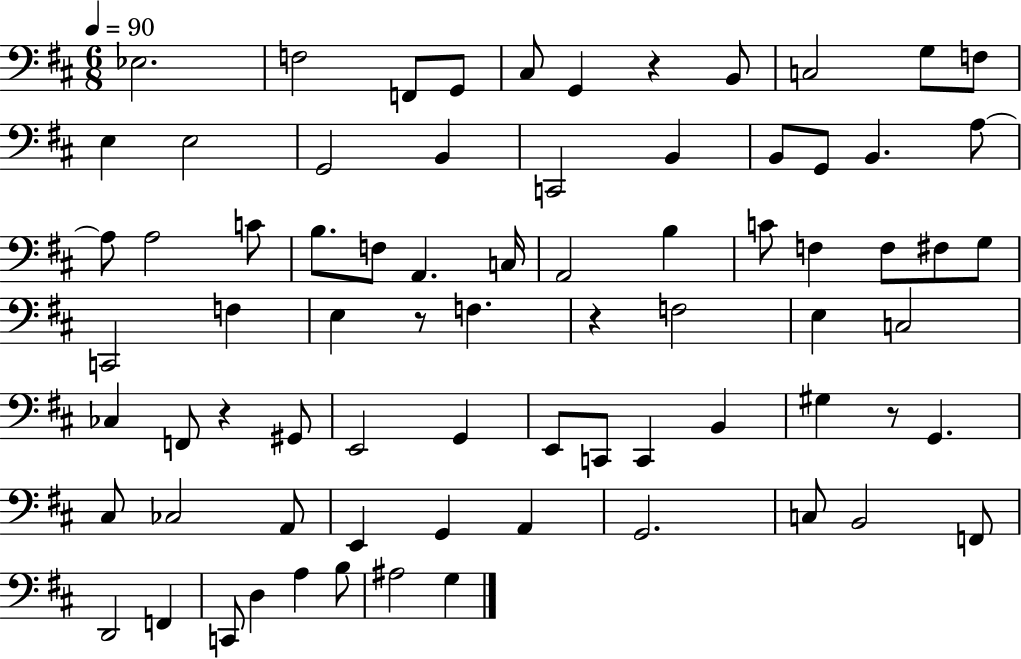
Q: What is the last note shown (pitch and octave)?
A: G3